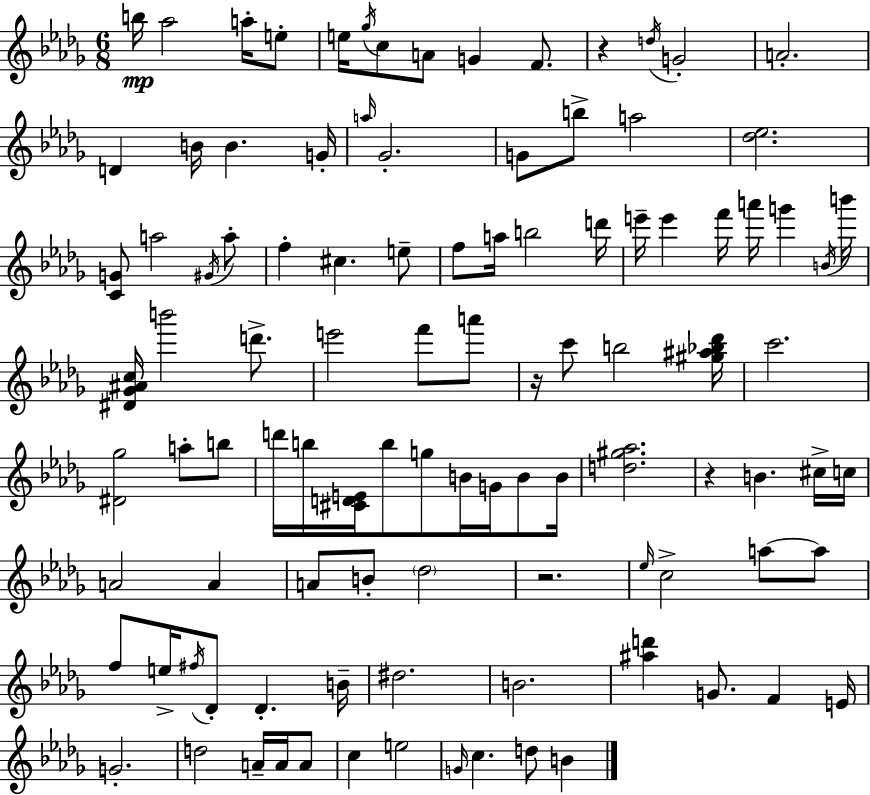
X:1
T:
M:6/8
L:1/8
K:Bbm
!mp!=b/2 a4 .=a/2 .=e | =e/2 {/g/2} c =A =G2 F3/2 | z2 {/=d/2} .=G4 | .=A6 |
=D2 =B/2 =B3 .=G/2 | {=a/2} .G6 | =G !accent!=b =a4 | [de]6 |
[C=G] =a4 {/^G/2} .=a | .f2 ^c3 !tenuto!=e | f =a/2 =b4 =d'/2 | !tenuto!=e'/2 =e'2 f'/2 =a'/2 =g'2 {/=B/2} =b'/2 |
[^DG^Ac]/2 =b'4 !accent!=d'3/2 | =e'4 f' =a' | z/2 c' =b4 [^g^a_bd']/2 | c'6 |
[^Dg]4 .=a =b | =d'/2 =b/2 [^C=D=E]/2 =b =g =B/2 =G/2 =B =B/2 | [=d^ga]6 | z2 =B3 !accent!^c/2 =c/2 |
=A4 =A2 | =A .=B d4 | z6 | {e/2} !accent!c4 =a- =a |
f !accent!=e/2 {/^f/2} .D .D3 !tenuto!=B/2 | ^d6 | =B6 | [^a=d']2 =G3/2 F2 =E/2 |
.=G6 | =d4 !tenuto!=A/2 =A/2 =A | c2 =e4 | {=G/2} c3 =d =B2 |]